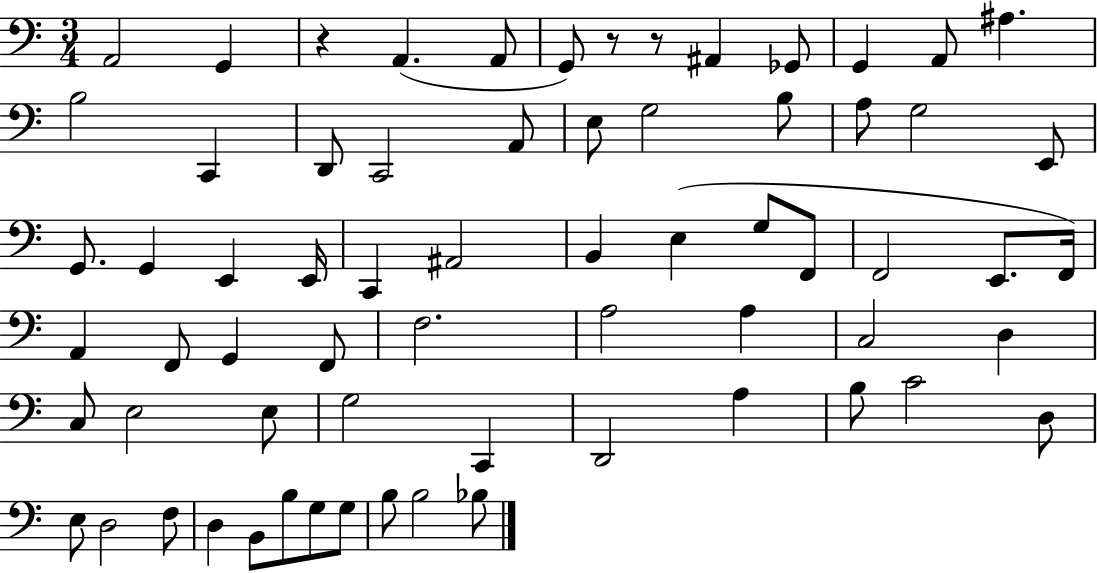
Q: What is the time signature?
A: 3/4